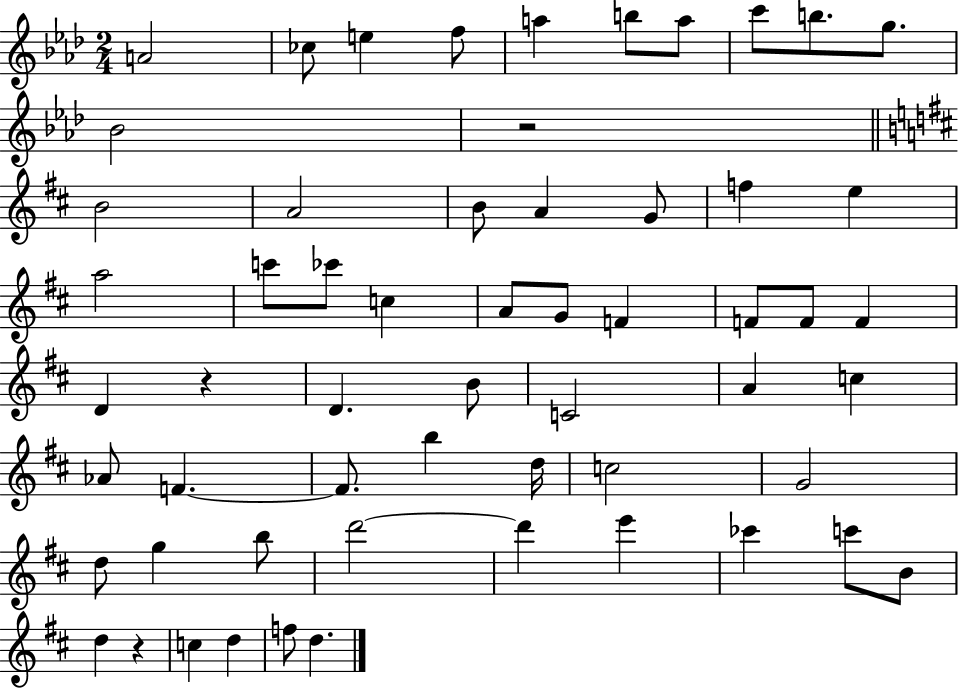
X:1
T:
M:2/4
L:1/8
K:Ab
=A4 | _c =e2 f | =a2 =b =a | c' =b3/2 g3/2 |
B4 | z4 ||
K:Bm
B4 | A4 | B A2 G | =f2 e2 |
a4 | =c' _c' =c2 | A G =F2 | =F =F =F2 |
D2 z2 | D3 B | =C4 | A2 =c2 |
_A =F3- | =F3/2 b2 d/2 | =c4 | G4 |
d g2 b | d'4- | d'2 e'2 | _c'2 =c' B |
d2 z2 | =c2 d2 | =f d3 |]